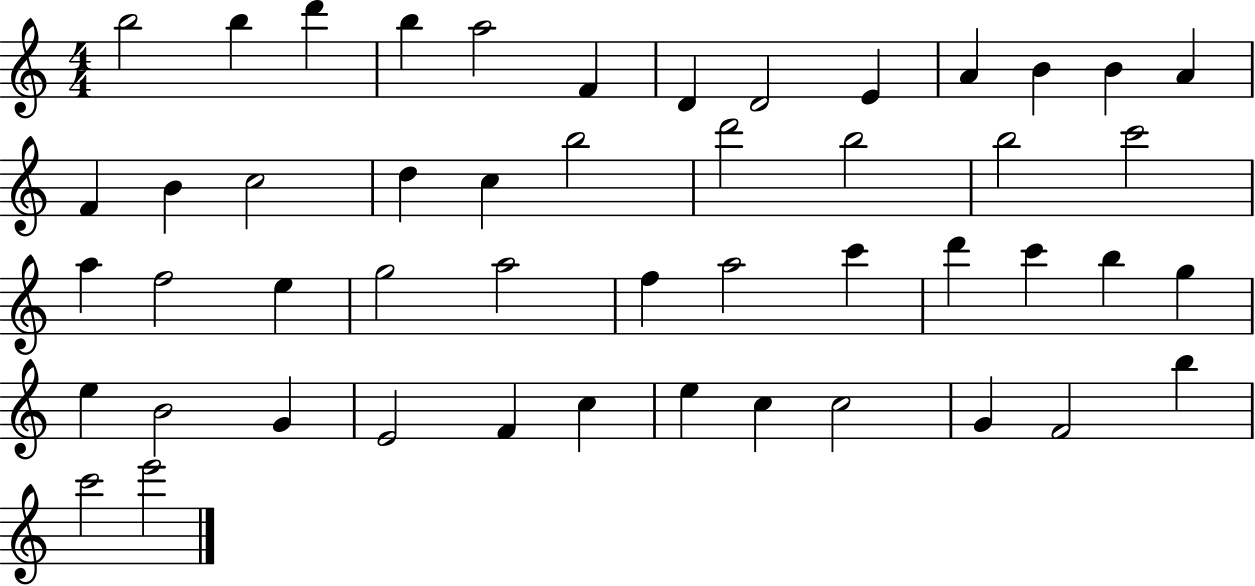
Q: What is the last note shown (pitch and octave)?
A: E6